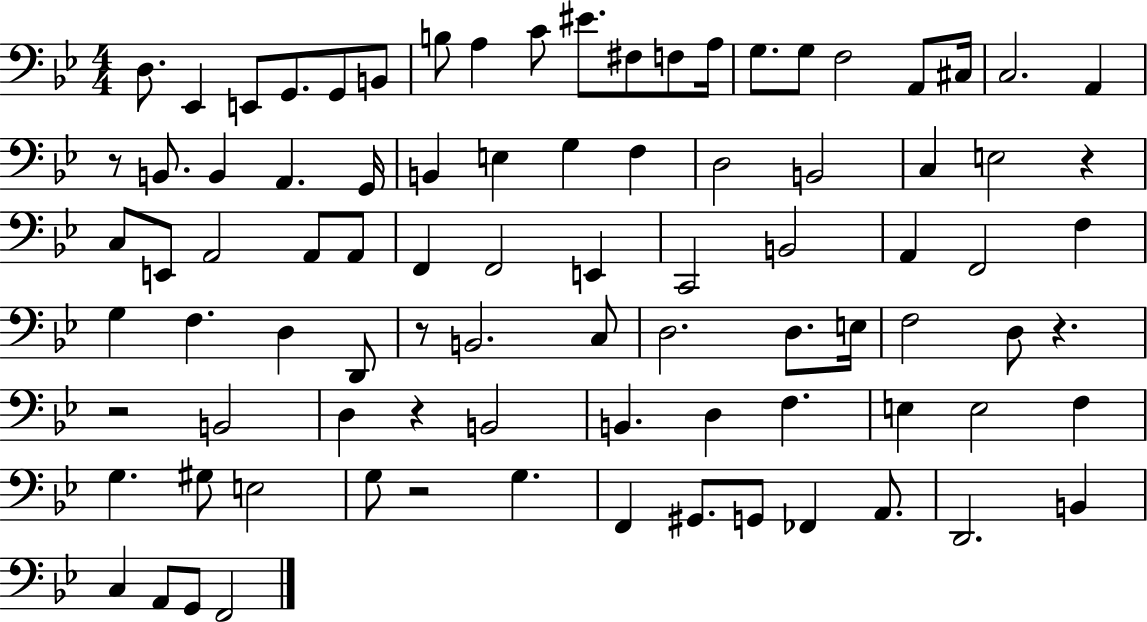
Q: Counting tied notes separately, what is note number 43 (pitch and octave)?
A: A2